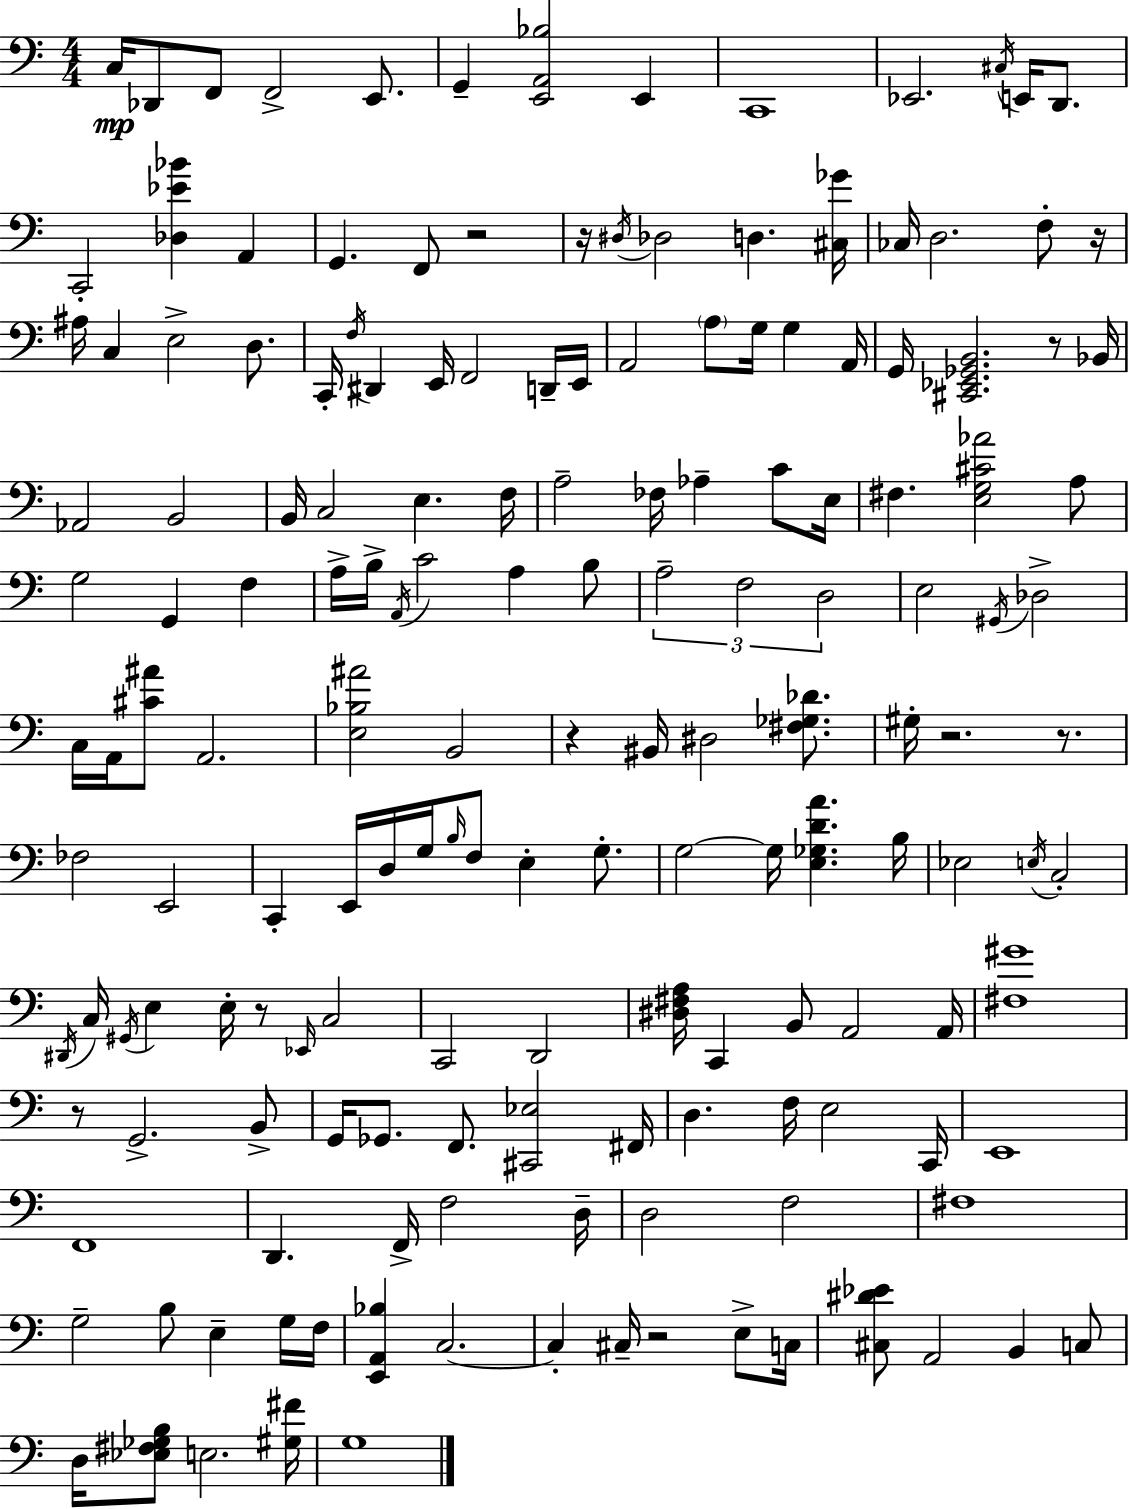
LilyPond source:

{
  \clef bass
  \numericTimeSignature
  \time 4/4
  \key a \minor
  c16\mp des,8 f,8 f,2-> e,8. | g,4-- <e, a, bes>2 e,4 | c,1 | ees,2. \acciaccatura { cis16 } e,16 d,8. | \break c,2-. <des ees' bes'>4 a,4 | g,4. f,8 r2 | r16 \acciaccatura { dis16 } des2 d4. <cis ges'>16 | ces16 d2. f8-. r16 | \break ais16 c4 e2-> d8. | c,16-. \acciaccatura { f16 } dis,4 e,16 f,2 d,16-- e,16 | a,2 \parenthesize a8 g16 g4 a,16 | g,16 <cis, ees, ges, b,>2. r8 bes,16 | \break aes,2 b,2 | b,16 c2 e4. f16 | a2-- fes16 aes4-- c'8 e16 | fis4. <e g cis' aes'>2 a8 | \break g2 g,4 f4 | a16-> b16-> \acciaccatura { a,16 } c'2 a4 b8 | \tuplet 3/2 { a2-- f2 d2 } | e2 \acciaccatura { gis,16 } des2-> | \break c16 a,16 <cis' ais'>8 a,2. | <e bes ais'>2 b,2 | r4 bis,16 dis2 <fis ges des'>8. | gis16-. r2. r8. | \break fes2 e,2 | c,4-. e,16 d16 g16 \grace { b16 } f8 e4-. g8.-. | g2~ g16 <e ges d' a'>4. b16 | ees2 \acciaccatura { e16 } c2-. | \break \acciaccatura { dis,16 } c16 \acciaccatura { gis,16 } e4 e16-. r8 \grace { ees,16 } c2 | c,2 d,2 | <dis fis a>16 c,4 b,8 a,2 a,16 | <fis gis'>1 | \break r8 g,2.-> b,8-> | g,16 ges,8. f,8. <cis, ees>2 fis,16 | d4. f16 e2 c,16 | e,1 | \break f,1 | d,4. f,16-> f2 d16-- | d2 f2 | fis1 | \break g2-- b8 e4-- g16 f16 | <e, a, bes>4 c2.~ | c4-. cis16-- r2 e8-> c16 | <cis dis' ees'>8 a,2 b,4 c8 | \break d16 <ees fis ges b>8 e2. <gis fis'>16 | g1 | \bar "|."
}